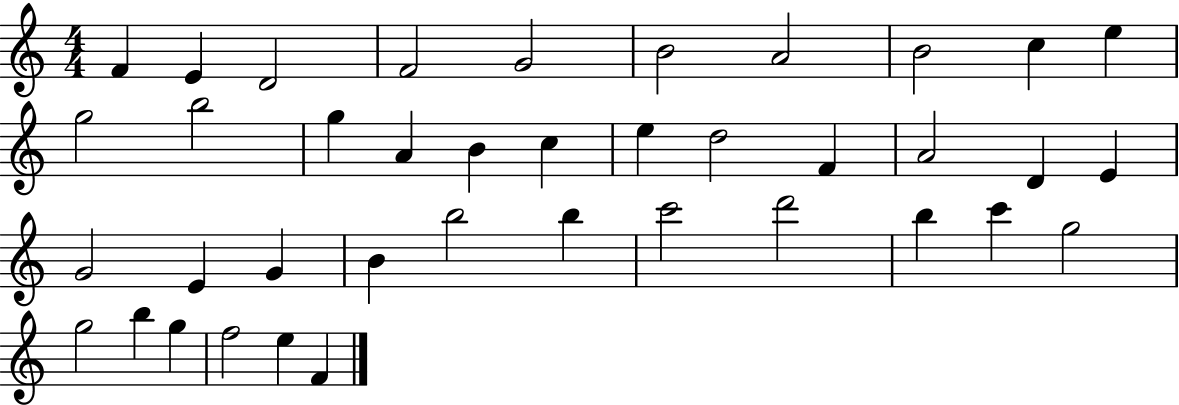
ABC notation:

X:1
T:
M:4/4
L:1/8
K:C
F2 E2 D4 | F4 G4 | B4 A4 | B4 c2 e2 |
g4 b4 | g2 A2 B2 c2 | e2 d4 F2 | A4 D2 E2 |
G4 E2 G2 | B2 b4 b2 | c'4 d'4 | b2 c'2 g4 |
g4 b2 g2 | f4 e2 F2 |]